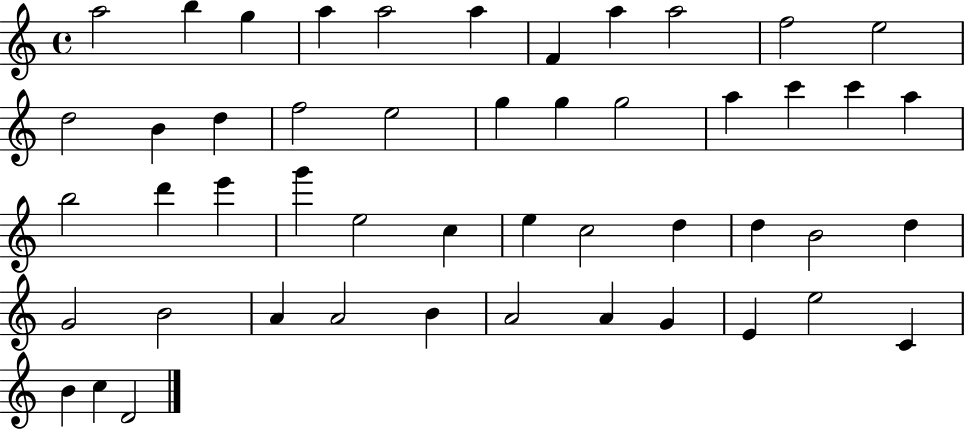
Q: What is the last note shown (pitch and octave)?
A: D4